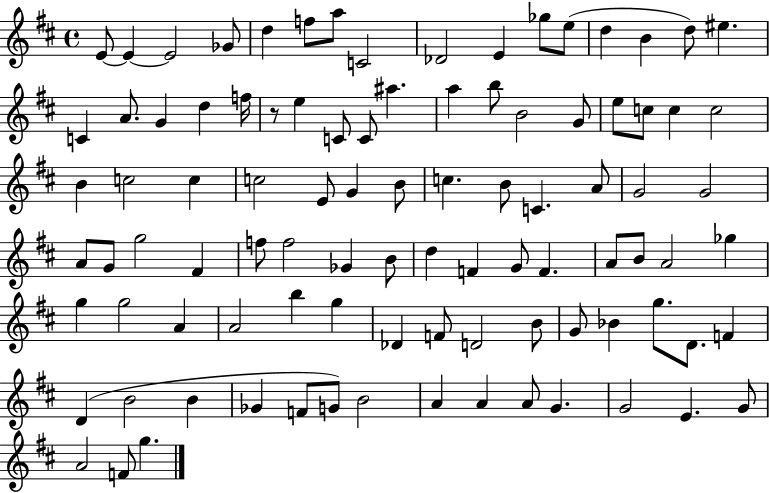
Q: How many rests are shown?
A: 1